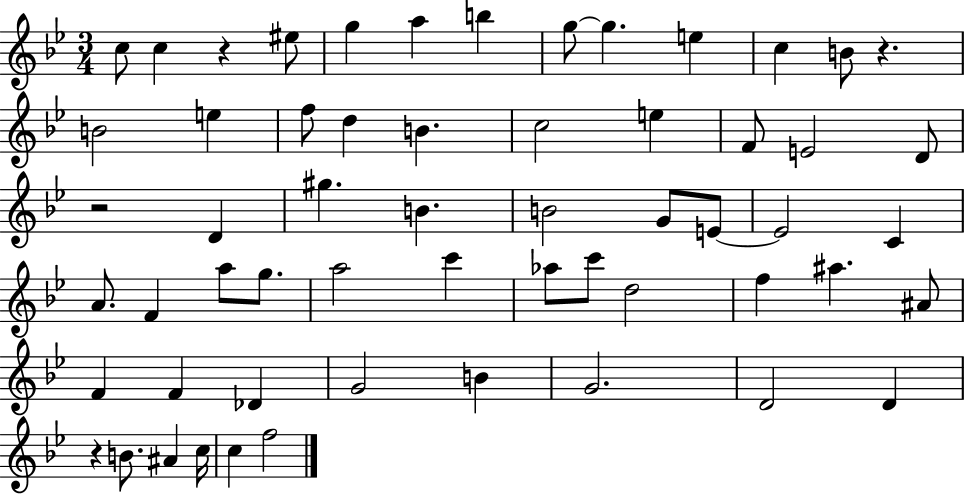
C5/e C5/q R/q E#5/e G5/q A5/q B5/q G5/e G5/q. E5/q C5/q B4/e R/q. B4/h E5/q F5/e D5/q B4/q. C5/h E5/q F4/e E4/h D4/e R/h D4/q G#5/q. B4/q. B4/h G4/e E4/e E4/h C4/q A4/e. F4/q A5/e G5/e. A5/h C6/q Ab5/e C6/e D5/h F5/q A#5/q. A#4/e F4/q F4/q Db4/q G4/h B4/q G4/h. D4/h D4/q R/q B4/e. A#4/q C5/s C5/q F5/h